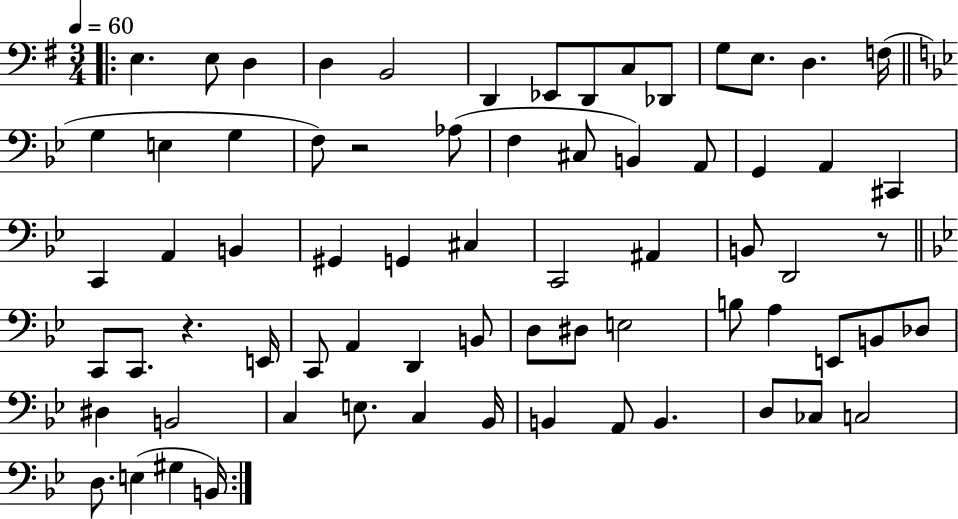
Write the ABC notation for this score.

X:1
T:
M:3/4
L:1/8
Q:1/4=60
K:G clef=bass
|: E,3 E, D,2 | D,2 B,,4 | D,,2 _E,, D,, C, _D,, | G, E,3/2 D,3 (=F,/2 ||
K:Gm clef=bass
G,2 =E,2 G,2 | F,) z4 (_A, | F,2 ^C, =B,,2) A,, | G,,2 A,,2 ^C,,2 |
C,,2 A,,2 =B,,2 | ^G,,2 =G,,2 ^C,2 | C,,4 ^A,,2 | =B,, D,,4 z ||
K:Bb clef=bass
C,, C,,3/2 z3 =E,,/2 | C,, A,,2 D,,2 =B,, | D, ^D, =E,4 | =B, A,2 =E,, =B,, _D, |
^D,2 =B,,4 | C,2 =E,3/2 C,2 B,,/2 | =B,,2 A,, =B,,3 | D, _C, =C,4 |
D,3/2 (=E,2 ^G,2 =B,,/2) :|